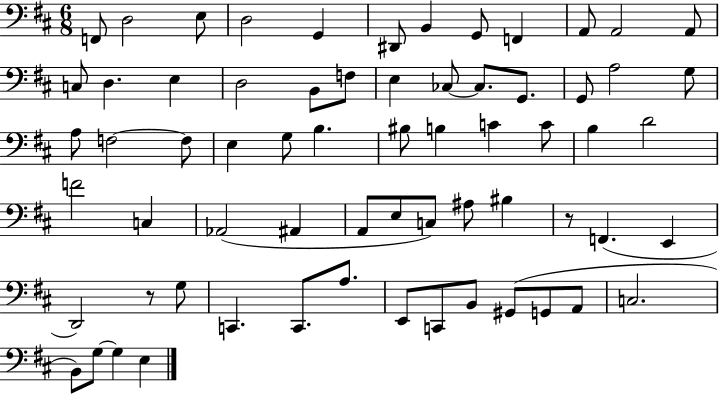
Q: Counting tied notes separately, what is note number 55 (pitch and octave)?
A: C2